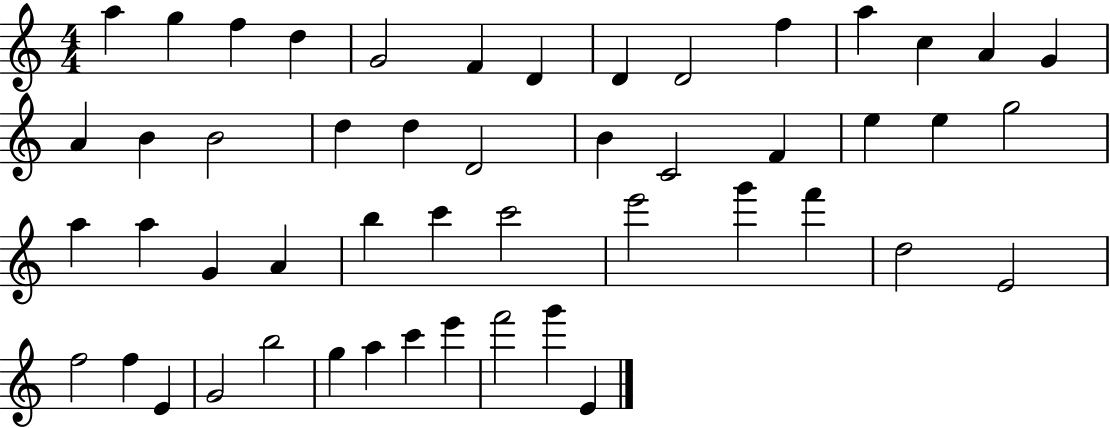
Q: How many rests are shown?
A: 0